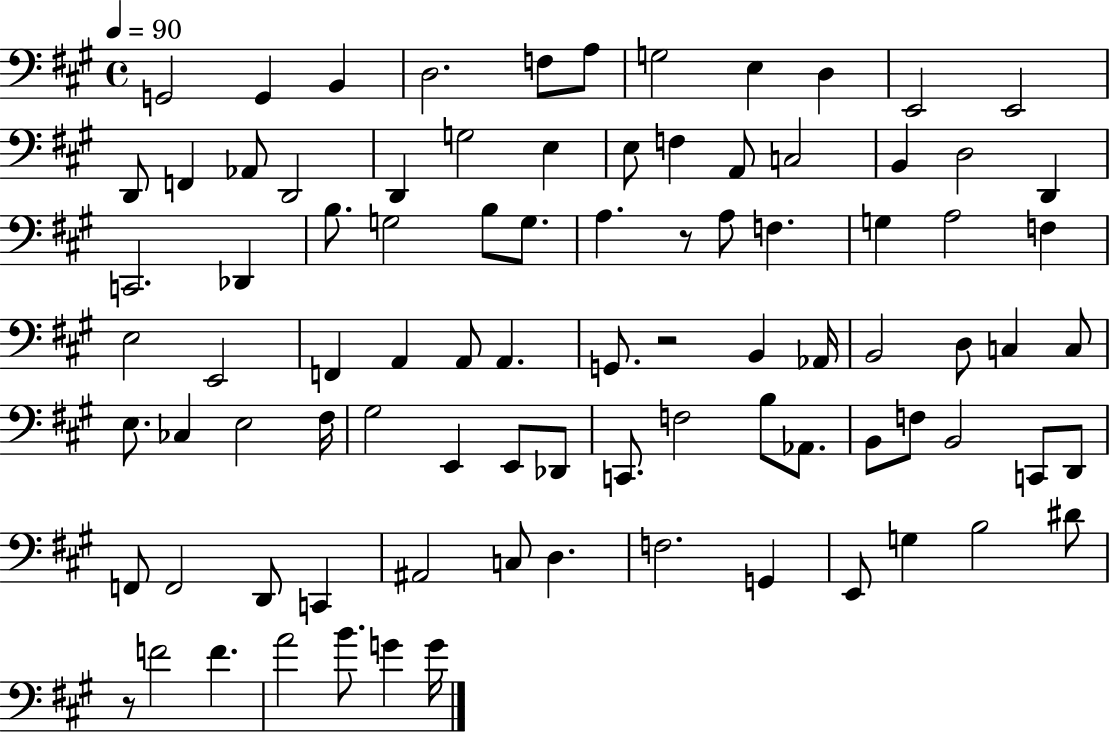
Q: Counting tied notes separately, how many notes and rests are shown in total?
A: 89